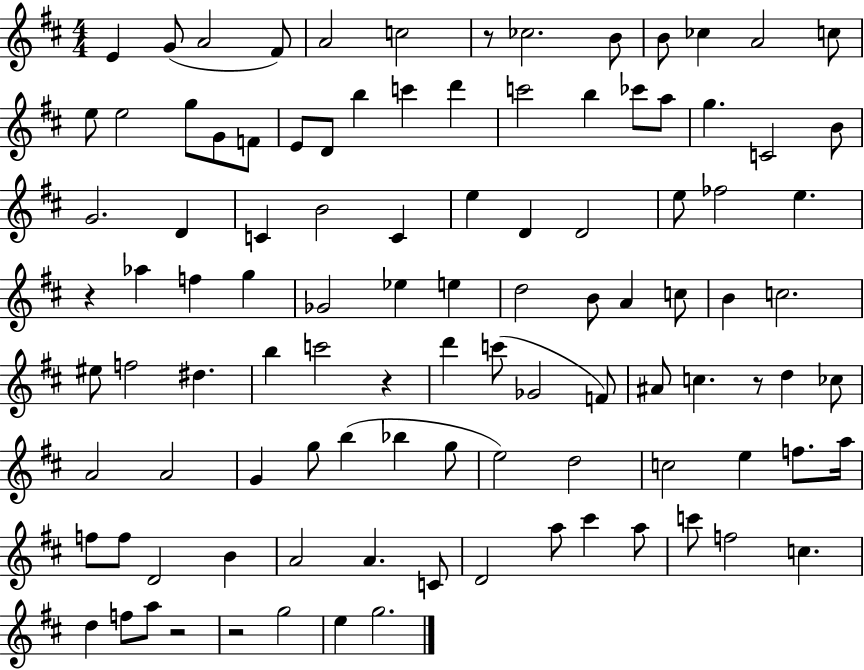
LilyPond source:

{
  \clef treble
  \numericTimeSignature
  \time 4/4
  \key d \major
  e'4 g'8( a'2 fis'8) | a'2 c''2 | r8 ces''2. b'8 | b'8 ces''4 a'2 c''8 | \break e''8 e''2 g''8 g'8 f'8 | e'8 d'8 b''4 c'''4 d'''4 | c'''2 b''4 ces'''8 a''8 | g''4. c'2 b'8 | \break g'2. d'4 | c'4 b'2 c'4 | e''4 d'4 d'2 | e''8 fes''2 e''4. | \break r4 aes''4 f''4 g''4 | ges'2 ees''4 e''4 | d''2 b'8 a'4 c''8 | b'4 c''2. | \break eis''8 f''2 dis''4. | b''4 c'''2 r4 | d'''4 c'''8( ges'2 f'8) | ais'8 c''4. r8 d''4 ces''8 | \break a'2 a'2 | g'4 g''8 b''4( bes''4 g''8 | e''2) d''2 | c''2 e''4 f''8. a''16 | \break f''8 f''8 d'2 b'4 | a'2 a'4. c'8 | d'2 a''8 cis'''4 a''8 | c'''8 f''2 c''4. | \break d''4 f''8 a''8 r2 | r2 g''2 | e''4 g''2. | \bar "|."
}